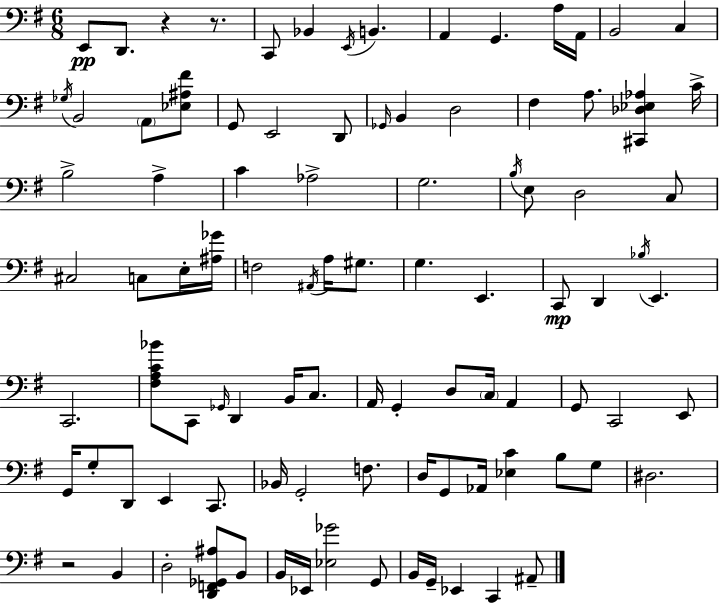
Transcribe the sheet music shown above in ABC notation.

X:1
T:
M:6/8
L:1/8
K:Em clef=bass
!pp!E,, D,,3/2 z2 z3/2 | C,, _B,,2 {/E,,/2} =B,,3 | A,,2 G,,3 A,/2 A,,/2 | B,,4 C,2 |
{/_G,/2} B,,4 A,, [_E,^A,F] | G,, E,,4 D,, | {_G,,/2} B,,2 D,4 | F,2 A,3/2 [^C,,_D,_E,_A,]2 !accent!=C/2 |
!accent!B,4 !accent!A,2 | C2 !accent!_A,4 | G,6 | {/B,/2} E, D,4 C, |
^C,4 =C, .E,/2 [^A,_G]/2 | =F,4 {/^A,,/2} =A,/2 ^G,3/2 | G,3 E,,3 | !mp!C,, D,,2 {/_B,/2} E,,3 |
C,,6 | [F,A,C_B] C,, {_G,,/2} D,,2 =B,,/2 C,3/2 | A,,/2 .G,,2 D, C,/2 A,,2 | G,, C,,4 E,, |
G,,/2 .G, D,, E,,2 C,,3/2 | _B,,/2 .G,,4 =F,3/2 | D,/2 G,, _A,,/2 [_E,C]2 B, G, | ^D,6 |
z4 B,,2 | .D,4 [D,,=F,,_G,,^A,] B,, | B,,/2 _E,,/2 [_E,_G]4 =G,, | B,,/2 !tenuto!G,,/2 _E,,2 C,,2 !tenuto!^A,, |]